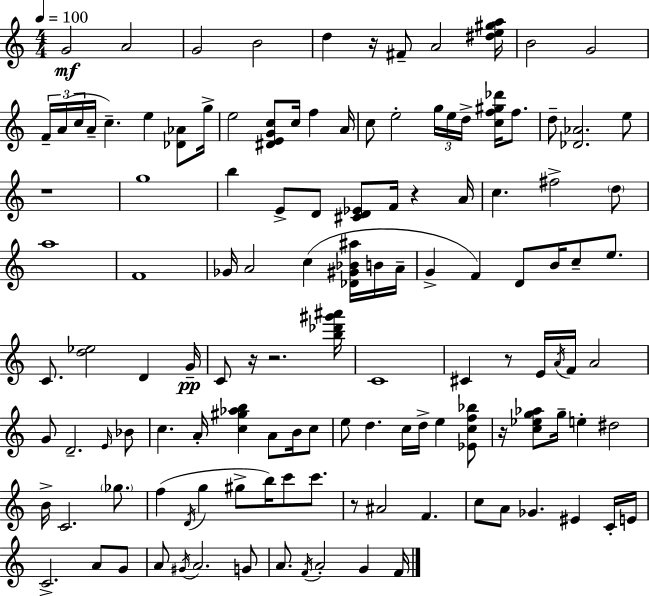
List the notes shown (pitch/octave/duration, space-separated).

G4/h A4/h G4/h B4/h D5/q R/s F#4/e A4/h [D#5,E5,G#5,A5]/s B4/h G4/h 3(F4/s A4/s C5/s) A4/s C5/q. E5/q [Db4,Ab4]/e G5/s E5/h [D#4,E4,G4,C5]/e C5/s F5/q A4/s C5/e E5/h 3(G5/s E5/s D5/s) [C5,F5,G#5,Db6]/s F5/e. D5/e [Db4,Ab4]/h. E5/e R/w G5/w B5/q E4/e D4/e [C#4,D4,Eb4]/e F4/s R/q A4/s C5/q. F#5/h D5/e A5/w F4/w Gb4/s A4/h C5/q [Db4,G#4,Bb4,A#5]/s B4/s A4/s G4/q F4/q D4/e B4/s C5/e E5/e. C4/e. [D5,Eb5]/h D4/q G4/s C4/e R/s R/h. [B5,Db6,G#6,A#6]/s C4/w C#4/q R/e E4/s {A4/s} F4/s A4/h G4/e D4/h. {E4/s} Bb4/e C5/q. A4/s [C5,G#5,Ab5,B5]/q A4/e B4/s C5/e E5/e D5/q. C5/s D5/s E5/q [Eb4,C5,F5,Bb5]/e R/s [C5,Eb5,G5,Ab5]/e G5/s E5/q D#5/h B4/s C4/h. Gb5/e. F5/q {D4/s} G5/q G#5/e B5/s C6/e C6/e. R/e A#4/h F4/q. C5/e A4/e Gb4/q. E#4/q C4/s E4/s C4/h. A4/e G4/e A4/e {G#4/s} A4/h. G4/e A4/e. {F4/s} A4/h G4/q F4/s